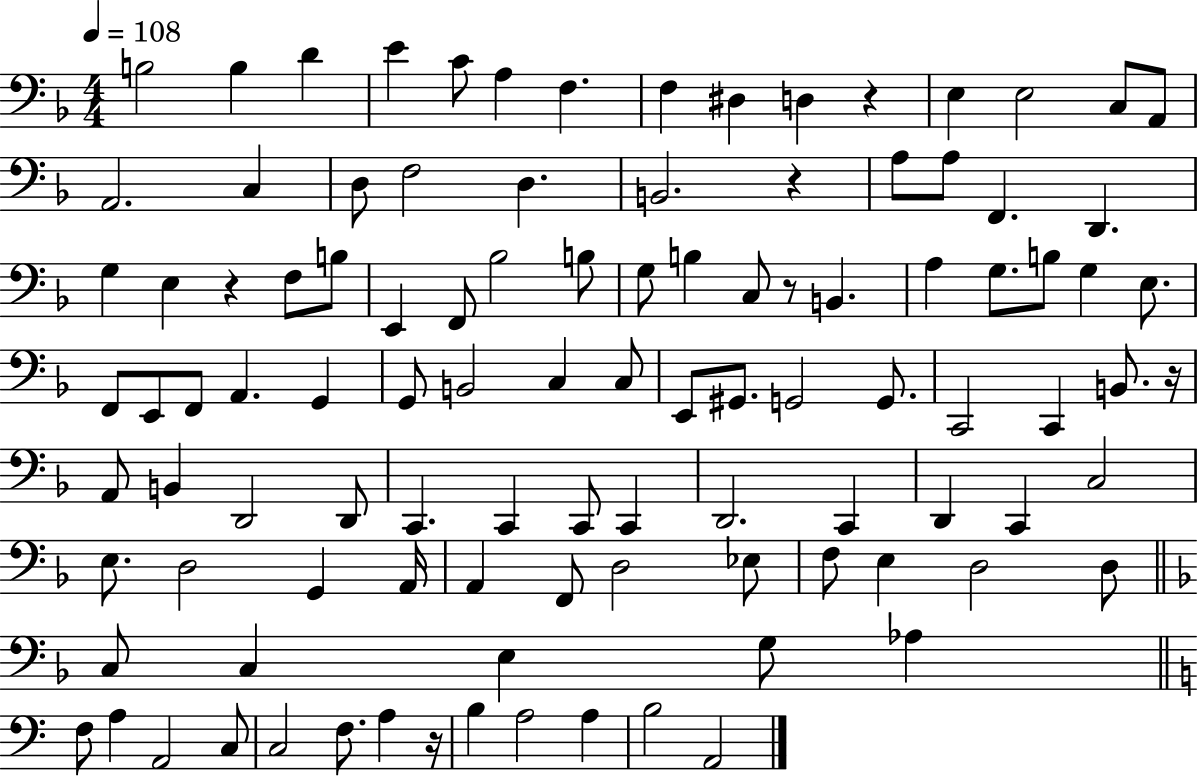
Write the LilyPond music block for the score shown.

{
  \clef bass
  \numericTimeSignature
  \time 4/4
  \key f \major
  \tempo 4 = 108
  b2 b4 d'4 | e'4 c'8 a4 f4. | f4 dis4 d4 r4 | e4 e2 c8 a,8 | \break a,2. c4 | d8 f2 d4. | b,2. r4 | a8 a8 f,4. d,4. | \break g4 e4 r4 f8 b8 | e,4 f,8 bes2 b8 | g8 b4 c8 r8 b,4. | a4 g8. b8 g4 e8. | \break f,8 e,8 f,8 a,4. g,4 | g,8 b,2 c4 c8 | e,8 gis,8. g,2 g,8. | c,2 c,4 b,8. r16 | \break a,8 b,4 d,2 d,8 | c,4. c,4 c,8 c,4 | d,2. c,4 | d,4 c,4 c2 | \break e8. d2 g,4 a,16 | a,4 f,8 d2 ees8 | f8 e4 d2 d8 | \bar "||" \break \key d \minor c8 c4 e4 g8 aes4 | \bar "||" \break \key c \major f8 a4 a,2 c8 | c2 f8. a4 r16 | b4 a2 a4 | b2 a,2 | \break \bar "|."
}